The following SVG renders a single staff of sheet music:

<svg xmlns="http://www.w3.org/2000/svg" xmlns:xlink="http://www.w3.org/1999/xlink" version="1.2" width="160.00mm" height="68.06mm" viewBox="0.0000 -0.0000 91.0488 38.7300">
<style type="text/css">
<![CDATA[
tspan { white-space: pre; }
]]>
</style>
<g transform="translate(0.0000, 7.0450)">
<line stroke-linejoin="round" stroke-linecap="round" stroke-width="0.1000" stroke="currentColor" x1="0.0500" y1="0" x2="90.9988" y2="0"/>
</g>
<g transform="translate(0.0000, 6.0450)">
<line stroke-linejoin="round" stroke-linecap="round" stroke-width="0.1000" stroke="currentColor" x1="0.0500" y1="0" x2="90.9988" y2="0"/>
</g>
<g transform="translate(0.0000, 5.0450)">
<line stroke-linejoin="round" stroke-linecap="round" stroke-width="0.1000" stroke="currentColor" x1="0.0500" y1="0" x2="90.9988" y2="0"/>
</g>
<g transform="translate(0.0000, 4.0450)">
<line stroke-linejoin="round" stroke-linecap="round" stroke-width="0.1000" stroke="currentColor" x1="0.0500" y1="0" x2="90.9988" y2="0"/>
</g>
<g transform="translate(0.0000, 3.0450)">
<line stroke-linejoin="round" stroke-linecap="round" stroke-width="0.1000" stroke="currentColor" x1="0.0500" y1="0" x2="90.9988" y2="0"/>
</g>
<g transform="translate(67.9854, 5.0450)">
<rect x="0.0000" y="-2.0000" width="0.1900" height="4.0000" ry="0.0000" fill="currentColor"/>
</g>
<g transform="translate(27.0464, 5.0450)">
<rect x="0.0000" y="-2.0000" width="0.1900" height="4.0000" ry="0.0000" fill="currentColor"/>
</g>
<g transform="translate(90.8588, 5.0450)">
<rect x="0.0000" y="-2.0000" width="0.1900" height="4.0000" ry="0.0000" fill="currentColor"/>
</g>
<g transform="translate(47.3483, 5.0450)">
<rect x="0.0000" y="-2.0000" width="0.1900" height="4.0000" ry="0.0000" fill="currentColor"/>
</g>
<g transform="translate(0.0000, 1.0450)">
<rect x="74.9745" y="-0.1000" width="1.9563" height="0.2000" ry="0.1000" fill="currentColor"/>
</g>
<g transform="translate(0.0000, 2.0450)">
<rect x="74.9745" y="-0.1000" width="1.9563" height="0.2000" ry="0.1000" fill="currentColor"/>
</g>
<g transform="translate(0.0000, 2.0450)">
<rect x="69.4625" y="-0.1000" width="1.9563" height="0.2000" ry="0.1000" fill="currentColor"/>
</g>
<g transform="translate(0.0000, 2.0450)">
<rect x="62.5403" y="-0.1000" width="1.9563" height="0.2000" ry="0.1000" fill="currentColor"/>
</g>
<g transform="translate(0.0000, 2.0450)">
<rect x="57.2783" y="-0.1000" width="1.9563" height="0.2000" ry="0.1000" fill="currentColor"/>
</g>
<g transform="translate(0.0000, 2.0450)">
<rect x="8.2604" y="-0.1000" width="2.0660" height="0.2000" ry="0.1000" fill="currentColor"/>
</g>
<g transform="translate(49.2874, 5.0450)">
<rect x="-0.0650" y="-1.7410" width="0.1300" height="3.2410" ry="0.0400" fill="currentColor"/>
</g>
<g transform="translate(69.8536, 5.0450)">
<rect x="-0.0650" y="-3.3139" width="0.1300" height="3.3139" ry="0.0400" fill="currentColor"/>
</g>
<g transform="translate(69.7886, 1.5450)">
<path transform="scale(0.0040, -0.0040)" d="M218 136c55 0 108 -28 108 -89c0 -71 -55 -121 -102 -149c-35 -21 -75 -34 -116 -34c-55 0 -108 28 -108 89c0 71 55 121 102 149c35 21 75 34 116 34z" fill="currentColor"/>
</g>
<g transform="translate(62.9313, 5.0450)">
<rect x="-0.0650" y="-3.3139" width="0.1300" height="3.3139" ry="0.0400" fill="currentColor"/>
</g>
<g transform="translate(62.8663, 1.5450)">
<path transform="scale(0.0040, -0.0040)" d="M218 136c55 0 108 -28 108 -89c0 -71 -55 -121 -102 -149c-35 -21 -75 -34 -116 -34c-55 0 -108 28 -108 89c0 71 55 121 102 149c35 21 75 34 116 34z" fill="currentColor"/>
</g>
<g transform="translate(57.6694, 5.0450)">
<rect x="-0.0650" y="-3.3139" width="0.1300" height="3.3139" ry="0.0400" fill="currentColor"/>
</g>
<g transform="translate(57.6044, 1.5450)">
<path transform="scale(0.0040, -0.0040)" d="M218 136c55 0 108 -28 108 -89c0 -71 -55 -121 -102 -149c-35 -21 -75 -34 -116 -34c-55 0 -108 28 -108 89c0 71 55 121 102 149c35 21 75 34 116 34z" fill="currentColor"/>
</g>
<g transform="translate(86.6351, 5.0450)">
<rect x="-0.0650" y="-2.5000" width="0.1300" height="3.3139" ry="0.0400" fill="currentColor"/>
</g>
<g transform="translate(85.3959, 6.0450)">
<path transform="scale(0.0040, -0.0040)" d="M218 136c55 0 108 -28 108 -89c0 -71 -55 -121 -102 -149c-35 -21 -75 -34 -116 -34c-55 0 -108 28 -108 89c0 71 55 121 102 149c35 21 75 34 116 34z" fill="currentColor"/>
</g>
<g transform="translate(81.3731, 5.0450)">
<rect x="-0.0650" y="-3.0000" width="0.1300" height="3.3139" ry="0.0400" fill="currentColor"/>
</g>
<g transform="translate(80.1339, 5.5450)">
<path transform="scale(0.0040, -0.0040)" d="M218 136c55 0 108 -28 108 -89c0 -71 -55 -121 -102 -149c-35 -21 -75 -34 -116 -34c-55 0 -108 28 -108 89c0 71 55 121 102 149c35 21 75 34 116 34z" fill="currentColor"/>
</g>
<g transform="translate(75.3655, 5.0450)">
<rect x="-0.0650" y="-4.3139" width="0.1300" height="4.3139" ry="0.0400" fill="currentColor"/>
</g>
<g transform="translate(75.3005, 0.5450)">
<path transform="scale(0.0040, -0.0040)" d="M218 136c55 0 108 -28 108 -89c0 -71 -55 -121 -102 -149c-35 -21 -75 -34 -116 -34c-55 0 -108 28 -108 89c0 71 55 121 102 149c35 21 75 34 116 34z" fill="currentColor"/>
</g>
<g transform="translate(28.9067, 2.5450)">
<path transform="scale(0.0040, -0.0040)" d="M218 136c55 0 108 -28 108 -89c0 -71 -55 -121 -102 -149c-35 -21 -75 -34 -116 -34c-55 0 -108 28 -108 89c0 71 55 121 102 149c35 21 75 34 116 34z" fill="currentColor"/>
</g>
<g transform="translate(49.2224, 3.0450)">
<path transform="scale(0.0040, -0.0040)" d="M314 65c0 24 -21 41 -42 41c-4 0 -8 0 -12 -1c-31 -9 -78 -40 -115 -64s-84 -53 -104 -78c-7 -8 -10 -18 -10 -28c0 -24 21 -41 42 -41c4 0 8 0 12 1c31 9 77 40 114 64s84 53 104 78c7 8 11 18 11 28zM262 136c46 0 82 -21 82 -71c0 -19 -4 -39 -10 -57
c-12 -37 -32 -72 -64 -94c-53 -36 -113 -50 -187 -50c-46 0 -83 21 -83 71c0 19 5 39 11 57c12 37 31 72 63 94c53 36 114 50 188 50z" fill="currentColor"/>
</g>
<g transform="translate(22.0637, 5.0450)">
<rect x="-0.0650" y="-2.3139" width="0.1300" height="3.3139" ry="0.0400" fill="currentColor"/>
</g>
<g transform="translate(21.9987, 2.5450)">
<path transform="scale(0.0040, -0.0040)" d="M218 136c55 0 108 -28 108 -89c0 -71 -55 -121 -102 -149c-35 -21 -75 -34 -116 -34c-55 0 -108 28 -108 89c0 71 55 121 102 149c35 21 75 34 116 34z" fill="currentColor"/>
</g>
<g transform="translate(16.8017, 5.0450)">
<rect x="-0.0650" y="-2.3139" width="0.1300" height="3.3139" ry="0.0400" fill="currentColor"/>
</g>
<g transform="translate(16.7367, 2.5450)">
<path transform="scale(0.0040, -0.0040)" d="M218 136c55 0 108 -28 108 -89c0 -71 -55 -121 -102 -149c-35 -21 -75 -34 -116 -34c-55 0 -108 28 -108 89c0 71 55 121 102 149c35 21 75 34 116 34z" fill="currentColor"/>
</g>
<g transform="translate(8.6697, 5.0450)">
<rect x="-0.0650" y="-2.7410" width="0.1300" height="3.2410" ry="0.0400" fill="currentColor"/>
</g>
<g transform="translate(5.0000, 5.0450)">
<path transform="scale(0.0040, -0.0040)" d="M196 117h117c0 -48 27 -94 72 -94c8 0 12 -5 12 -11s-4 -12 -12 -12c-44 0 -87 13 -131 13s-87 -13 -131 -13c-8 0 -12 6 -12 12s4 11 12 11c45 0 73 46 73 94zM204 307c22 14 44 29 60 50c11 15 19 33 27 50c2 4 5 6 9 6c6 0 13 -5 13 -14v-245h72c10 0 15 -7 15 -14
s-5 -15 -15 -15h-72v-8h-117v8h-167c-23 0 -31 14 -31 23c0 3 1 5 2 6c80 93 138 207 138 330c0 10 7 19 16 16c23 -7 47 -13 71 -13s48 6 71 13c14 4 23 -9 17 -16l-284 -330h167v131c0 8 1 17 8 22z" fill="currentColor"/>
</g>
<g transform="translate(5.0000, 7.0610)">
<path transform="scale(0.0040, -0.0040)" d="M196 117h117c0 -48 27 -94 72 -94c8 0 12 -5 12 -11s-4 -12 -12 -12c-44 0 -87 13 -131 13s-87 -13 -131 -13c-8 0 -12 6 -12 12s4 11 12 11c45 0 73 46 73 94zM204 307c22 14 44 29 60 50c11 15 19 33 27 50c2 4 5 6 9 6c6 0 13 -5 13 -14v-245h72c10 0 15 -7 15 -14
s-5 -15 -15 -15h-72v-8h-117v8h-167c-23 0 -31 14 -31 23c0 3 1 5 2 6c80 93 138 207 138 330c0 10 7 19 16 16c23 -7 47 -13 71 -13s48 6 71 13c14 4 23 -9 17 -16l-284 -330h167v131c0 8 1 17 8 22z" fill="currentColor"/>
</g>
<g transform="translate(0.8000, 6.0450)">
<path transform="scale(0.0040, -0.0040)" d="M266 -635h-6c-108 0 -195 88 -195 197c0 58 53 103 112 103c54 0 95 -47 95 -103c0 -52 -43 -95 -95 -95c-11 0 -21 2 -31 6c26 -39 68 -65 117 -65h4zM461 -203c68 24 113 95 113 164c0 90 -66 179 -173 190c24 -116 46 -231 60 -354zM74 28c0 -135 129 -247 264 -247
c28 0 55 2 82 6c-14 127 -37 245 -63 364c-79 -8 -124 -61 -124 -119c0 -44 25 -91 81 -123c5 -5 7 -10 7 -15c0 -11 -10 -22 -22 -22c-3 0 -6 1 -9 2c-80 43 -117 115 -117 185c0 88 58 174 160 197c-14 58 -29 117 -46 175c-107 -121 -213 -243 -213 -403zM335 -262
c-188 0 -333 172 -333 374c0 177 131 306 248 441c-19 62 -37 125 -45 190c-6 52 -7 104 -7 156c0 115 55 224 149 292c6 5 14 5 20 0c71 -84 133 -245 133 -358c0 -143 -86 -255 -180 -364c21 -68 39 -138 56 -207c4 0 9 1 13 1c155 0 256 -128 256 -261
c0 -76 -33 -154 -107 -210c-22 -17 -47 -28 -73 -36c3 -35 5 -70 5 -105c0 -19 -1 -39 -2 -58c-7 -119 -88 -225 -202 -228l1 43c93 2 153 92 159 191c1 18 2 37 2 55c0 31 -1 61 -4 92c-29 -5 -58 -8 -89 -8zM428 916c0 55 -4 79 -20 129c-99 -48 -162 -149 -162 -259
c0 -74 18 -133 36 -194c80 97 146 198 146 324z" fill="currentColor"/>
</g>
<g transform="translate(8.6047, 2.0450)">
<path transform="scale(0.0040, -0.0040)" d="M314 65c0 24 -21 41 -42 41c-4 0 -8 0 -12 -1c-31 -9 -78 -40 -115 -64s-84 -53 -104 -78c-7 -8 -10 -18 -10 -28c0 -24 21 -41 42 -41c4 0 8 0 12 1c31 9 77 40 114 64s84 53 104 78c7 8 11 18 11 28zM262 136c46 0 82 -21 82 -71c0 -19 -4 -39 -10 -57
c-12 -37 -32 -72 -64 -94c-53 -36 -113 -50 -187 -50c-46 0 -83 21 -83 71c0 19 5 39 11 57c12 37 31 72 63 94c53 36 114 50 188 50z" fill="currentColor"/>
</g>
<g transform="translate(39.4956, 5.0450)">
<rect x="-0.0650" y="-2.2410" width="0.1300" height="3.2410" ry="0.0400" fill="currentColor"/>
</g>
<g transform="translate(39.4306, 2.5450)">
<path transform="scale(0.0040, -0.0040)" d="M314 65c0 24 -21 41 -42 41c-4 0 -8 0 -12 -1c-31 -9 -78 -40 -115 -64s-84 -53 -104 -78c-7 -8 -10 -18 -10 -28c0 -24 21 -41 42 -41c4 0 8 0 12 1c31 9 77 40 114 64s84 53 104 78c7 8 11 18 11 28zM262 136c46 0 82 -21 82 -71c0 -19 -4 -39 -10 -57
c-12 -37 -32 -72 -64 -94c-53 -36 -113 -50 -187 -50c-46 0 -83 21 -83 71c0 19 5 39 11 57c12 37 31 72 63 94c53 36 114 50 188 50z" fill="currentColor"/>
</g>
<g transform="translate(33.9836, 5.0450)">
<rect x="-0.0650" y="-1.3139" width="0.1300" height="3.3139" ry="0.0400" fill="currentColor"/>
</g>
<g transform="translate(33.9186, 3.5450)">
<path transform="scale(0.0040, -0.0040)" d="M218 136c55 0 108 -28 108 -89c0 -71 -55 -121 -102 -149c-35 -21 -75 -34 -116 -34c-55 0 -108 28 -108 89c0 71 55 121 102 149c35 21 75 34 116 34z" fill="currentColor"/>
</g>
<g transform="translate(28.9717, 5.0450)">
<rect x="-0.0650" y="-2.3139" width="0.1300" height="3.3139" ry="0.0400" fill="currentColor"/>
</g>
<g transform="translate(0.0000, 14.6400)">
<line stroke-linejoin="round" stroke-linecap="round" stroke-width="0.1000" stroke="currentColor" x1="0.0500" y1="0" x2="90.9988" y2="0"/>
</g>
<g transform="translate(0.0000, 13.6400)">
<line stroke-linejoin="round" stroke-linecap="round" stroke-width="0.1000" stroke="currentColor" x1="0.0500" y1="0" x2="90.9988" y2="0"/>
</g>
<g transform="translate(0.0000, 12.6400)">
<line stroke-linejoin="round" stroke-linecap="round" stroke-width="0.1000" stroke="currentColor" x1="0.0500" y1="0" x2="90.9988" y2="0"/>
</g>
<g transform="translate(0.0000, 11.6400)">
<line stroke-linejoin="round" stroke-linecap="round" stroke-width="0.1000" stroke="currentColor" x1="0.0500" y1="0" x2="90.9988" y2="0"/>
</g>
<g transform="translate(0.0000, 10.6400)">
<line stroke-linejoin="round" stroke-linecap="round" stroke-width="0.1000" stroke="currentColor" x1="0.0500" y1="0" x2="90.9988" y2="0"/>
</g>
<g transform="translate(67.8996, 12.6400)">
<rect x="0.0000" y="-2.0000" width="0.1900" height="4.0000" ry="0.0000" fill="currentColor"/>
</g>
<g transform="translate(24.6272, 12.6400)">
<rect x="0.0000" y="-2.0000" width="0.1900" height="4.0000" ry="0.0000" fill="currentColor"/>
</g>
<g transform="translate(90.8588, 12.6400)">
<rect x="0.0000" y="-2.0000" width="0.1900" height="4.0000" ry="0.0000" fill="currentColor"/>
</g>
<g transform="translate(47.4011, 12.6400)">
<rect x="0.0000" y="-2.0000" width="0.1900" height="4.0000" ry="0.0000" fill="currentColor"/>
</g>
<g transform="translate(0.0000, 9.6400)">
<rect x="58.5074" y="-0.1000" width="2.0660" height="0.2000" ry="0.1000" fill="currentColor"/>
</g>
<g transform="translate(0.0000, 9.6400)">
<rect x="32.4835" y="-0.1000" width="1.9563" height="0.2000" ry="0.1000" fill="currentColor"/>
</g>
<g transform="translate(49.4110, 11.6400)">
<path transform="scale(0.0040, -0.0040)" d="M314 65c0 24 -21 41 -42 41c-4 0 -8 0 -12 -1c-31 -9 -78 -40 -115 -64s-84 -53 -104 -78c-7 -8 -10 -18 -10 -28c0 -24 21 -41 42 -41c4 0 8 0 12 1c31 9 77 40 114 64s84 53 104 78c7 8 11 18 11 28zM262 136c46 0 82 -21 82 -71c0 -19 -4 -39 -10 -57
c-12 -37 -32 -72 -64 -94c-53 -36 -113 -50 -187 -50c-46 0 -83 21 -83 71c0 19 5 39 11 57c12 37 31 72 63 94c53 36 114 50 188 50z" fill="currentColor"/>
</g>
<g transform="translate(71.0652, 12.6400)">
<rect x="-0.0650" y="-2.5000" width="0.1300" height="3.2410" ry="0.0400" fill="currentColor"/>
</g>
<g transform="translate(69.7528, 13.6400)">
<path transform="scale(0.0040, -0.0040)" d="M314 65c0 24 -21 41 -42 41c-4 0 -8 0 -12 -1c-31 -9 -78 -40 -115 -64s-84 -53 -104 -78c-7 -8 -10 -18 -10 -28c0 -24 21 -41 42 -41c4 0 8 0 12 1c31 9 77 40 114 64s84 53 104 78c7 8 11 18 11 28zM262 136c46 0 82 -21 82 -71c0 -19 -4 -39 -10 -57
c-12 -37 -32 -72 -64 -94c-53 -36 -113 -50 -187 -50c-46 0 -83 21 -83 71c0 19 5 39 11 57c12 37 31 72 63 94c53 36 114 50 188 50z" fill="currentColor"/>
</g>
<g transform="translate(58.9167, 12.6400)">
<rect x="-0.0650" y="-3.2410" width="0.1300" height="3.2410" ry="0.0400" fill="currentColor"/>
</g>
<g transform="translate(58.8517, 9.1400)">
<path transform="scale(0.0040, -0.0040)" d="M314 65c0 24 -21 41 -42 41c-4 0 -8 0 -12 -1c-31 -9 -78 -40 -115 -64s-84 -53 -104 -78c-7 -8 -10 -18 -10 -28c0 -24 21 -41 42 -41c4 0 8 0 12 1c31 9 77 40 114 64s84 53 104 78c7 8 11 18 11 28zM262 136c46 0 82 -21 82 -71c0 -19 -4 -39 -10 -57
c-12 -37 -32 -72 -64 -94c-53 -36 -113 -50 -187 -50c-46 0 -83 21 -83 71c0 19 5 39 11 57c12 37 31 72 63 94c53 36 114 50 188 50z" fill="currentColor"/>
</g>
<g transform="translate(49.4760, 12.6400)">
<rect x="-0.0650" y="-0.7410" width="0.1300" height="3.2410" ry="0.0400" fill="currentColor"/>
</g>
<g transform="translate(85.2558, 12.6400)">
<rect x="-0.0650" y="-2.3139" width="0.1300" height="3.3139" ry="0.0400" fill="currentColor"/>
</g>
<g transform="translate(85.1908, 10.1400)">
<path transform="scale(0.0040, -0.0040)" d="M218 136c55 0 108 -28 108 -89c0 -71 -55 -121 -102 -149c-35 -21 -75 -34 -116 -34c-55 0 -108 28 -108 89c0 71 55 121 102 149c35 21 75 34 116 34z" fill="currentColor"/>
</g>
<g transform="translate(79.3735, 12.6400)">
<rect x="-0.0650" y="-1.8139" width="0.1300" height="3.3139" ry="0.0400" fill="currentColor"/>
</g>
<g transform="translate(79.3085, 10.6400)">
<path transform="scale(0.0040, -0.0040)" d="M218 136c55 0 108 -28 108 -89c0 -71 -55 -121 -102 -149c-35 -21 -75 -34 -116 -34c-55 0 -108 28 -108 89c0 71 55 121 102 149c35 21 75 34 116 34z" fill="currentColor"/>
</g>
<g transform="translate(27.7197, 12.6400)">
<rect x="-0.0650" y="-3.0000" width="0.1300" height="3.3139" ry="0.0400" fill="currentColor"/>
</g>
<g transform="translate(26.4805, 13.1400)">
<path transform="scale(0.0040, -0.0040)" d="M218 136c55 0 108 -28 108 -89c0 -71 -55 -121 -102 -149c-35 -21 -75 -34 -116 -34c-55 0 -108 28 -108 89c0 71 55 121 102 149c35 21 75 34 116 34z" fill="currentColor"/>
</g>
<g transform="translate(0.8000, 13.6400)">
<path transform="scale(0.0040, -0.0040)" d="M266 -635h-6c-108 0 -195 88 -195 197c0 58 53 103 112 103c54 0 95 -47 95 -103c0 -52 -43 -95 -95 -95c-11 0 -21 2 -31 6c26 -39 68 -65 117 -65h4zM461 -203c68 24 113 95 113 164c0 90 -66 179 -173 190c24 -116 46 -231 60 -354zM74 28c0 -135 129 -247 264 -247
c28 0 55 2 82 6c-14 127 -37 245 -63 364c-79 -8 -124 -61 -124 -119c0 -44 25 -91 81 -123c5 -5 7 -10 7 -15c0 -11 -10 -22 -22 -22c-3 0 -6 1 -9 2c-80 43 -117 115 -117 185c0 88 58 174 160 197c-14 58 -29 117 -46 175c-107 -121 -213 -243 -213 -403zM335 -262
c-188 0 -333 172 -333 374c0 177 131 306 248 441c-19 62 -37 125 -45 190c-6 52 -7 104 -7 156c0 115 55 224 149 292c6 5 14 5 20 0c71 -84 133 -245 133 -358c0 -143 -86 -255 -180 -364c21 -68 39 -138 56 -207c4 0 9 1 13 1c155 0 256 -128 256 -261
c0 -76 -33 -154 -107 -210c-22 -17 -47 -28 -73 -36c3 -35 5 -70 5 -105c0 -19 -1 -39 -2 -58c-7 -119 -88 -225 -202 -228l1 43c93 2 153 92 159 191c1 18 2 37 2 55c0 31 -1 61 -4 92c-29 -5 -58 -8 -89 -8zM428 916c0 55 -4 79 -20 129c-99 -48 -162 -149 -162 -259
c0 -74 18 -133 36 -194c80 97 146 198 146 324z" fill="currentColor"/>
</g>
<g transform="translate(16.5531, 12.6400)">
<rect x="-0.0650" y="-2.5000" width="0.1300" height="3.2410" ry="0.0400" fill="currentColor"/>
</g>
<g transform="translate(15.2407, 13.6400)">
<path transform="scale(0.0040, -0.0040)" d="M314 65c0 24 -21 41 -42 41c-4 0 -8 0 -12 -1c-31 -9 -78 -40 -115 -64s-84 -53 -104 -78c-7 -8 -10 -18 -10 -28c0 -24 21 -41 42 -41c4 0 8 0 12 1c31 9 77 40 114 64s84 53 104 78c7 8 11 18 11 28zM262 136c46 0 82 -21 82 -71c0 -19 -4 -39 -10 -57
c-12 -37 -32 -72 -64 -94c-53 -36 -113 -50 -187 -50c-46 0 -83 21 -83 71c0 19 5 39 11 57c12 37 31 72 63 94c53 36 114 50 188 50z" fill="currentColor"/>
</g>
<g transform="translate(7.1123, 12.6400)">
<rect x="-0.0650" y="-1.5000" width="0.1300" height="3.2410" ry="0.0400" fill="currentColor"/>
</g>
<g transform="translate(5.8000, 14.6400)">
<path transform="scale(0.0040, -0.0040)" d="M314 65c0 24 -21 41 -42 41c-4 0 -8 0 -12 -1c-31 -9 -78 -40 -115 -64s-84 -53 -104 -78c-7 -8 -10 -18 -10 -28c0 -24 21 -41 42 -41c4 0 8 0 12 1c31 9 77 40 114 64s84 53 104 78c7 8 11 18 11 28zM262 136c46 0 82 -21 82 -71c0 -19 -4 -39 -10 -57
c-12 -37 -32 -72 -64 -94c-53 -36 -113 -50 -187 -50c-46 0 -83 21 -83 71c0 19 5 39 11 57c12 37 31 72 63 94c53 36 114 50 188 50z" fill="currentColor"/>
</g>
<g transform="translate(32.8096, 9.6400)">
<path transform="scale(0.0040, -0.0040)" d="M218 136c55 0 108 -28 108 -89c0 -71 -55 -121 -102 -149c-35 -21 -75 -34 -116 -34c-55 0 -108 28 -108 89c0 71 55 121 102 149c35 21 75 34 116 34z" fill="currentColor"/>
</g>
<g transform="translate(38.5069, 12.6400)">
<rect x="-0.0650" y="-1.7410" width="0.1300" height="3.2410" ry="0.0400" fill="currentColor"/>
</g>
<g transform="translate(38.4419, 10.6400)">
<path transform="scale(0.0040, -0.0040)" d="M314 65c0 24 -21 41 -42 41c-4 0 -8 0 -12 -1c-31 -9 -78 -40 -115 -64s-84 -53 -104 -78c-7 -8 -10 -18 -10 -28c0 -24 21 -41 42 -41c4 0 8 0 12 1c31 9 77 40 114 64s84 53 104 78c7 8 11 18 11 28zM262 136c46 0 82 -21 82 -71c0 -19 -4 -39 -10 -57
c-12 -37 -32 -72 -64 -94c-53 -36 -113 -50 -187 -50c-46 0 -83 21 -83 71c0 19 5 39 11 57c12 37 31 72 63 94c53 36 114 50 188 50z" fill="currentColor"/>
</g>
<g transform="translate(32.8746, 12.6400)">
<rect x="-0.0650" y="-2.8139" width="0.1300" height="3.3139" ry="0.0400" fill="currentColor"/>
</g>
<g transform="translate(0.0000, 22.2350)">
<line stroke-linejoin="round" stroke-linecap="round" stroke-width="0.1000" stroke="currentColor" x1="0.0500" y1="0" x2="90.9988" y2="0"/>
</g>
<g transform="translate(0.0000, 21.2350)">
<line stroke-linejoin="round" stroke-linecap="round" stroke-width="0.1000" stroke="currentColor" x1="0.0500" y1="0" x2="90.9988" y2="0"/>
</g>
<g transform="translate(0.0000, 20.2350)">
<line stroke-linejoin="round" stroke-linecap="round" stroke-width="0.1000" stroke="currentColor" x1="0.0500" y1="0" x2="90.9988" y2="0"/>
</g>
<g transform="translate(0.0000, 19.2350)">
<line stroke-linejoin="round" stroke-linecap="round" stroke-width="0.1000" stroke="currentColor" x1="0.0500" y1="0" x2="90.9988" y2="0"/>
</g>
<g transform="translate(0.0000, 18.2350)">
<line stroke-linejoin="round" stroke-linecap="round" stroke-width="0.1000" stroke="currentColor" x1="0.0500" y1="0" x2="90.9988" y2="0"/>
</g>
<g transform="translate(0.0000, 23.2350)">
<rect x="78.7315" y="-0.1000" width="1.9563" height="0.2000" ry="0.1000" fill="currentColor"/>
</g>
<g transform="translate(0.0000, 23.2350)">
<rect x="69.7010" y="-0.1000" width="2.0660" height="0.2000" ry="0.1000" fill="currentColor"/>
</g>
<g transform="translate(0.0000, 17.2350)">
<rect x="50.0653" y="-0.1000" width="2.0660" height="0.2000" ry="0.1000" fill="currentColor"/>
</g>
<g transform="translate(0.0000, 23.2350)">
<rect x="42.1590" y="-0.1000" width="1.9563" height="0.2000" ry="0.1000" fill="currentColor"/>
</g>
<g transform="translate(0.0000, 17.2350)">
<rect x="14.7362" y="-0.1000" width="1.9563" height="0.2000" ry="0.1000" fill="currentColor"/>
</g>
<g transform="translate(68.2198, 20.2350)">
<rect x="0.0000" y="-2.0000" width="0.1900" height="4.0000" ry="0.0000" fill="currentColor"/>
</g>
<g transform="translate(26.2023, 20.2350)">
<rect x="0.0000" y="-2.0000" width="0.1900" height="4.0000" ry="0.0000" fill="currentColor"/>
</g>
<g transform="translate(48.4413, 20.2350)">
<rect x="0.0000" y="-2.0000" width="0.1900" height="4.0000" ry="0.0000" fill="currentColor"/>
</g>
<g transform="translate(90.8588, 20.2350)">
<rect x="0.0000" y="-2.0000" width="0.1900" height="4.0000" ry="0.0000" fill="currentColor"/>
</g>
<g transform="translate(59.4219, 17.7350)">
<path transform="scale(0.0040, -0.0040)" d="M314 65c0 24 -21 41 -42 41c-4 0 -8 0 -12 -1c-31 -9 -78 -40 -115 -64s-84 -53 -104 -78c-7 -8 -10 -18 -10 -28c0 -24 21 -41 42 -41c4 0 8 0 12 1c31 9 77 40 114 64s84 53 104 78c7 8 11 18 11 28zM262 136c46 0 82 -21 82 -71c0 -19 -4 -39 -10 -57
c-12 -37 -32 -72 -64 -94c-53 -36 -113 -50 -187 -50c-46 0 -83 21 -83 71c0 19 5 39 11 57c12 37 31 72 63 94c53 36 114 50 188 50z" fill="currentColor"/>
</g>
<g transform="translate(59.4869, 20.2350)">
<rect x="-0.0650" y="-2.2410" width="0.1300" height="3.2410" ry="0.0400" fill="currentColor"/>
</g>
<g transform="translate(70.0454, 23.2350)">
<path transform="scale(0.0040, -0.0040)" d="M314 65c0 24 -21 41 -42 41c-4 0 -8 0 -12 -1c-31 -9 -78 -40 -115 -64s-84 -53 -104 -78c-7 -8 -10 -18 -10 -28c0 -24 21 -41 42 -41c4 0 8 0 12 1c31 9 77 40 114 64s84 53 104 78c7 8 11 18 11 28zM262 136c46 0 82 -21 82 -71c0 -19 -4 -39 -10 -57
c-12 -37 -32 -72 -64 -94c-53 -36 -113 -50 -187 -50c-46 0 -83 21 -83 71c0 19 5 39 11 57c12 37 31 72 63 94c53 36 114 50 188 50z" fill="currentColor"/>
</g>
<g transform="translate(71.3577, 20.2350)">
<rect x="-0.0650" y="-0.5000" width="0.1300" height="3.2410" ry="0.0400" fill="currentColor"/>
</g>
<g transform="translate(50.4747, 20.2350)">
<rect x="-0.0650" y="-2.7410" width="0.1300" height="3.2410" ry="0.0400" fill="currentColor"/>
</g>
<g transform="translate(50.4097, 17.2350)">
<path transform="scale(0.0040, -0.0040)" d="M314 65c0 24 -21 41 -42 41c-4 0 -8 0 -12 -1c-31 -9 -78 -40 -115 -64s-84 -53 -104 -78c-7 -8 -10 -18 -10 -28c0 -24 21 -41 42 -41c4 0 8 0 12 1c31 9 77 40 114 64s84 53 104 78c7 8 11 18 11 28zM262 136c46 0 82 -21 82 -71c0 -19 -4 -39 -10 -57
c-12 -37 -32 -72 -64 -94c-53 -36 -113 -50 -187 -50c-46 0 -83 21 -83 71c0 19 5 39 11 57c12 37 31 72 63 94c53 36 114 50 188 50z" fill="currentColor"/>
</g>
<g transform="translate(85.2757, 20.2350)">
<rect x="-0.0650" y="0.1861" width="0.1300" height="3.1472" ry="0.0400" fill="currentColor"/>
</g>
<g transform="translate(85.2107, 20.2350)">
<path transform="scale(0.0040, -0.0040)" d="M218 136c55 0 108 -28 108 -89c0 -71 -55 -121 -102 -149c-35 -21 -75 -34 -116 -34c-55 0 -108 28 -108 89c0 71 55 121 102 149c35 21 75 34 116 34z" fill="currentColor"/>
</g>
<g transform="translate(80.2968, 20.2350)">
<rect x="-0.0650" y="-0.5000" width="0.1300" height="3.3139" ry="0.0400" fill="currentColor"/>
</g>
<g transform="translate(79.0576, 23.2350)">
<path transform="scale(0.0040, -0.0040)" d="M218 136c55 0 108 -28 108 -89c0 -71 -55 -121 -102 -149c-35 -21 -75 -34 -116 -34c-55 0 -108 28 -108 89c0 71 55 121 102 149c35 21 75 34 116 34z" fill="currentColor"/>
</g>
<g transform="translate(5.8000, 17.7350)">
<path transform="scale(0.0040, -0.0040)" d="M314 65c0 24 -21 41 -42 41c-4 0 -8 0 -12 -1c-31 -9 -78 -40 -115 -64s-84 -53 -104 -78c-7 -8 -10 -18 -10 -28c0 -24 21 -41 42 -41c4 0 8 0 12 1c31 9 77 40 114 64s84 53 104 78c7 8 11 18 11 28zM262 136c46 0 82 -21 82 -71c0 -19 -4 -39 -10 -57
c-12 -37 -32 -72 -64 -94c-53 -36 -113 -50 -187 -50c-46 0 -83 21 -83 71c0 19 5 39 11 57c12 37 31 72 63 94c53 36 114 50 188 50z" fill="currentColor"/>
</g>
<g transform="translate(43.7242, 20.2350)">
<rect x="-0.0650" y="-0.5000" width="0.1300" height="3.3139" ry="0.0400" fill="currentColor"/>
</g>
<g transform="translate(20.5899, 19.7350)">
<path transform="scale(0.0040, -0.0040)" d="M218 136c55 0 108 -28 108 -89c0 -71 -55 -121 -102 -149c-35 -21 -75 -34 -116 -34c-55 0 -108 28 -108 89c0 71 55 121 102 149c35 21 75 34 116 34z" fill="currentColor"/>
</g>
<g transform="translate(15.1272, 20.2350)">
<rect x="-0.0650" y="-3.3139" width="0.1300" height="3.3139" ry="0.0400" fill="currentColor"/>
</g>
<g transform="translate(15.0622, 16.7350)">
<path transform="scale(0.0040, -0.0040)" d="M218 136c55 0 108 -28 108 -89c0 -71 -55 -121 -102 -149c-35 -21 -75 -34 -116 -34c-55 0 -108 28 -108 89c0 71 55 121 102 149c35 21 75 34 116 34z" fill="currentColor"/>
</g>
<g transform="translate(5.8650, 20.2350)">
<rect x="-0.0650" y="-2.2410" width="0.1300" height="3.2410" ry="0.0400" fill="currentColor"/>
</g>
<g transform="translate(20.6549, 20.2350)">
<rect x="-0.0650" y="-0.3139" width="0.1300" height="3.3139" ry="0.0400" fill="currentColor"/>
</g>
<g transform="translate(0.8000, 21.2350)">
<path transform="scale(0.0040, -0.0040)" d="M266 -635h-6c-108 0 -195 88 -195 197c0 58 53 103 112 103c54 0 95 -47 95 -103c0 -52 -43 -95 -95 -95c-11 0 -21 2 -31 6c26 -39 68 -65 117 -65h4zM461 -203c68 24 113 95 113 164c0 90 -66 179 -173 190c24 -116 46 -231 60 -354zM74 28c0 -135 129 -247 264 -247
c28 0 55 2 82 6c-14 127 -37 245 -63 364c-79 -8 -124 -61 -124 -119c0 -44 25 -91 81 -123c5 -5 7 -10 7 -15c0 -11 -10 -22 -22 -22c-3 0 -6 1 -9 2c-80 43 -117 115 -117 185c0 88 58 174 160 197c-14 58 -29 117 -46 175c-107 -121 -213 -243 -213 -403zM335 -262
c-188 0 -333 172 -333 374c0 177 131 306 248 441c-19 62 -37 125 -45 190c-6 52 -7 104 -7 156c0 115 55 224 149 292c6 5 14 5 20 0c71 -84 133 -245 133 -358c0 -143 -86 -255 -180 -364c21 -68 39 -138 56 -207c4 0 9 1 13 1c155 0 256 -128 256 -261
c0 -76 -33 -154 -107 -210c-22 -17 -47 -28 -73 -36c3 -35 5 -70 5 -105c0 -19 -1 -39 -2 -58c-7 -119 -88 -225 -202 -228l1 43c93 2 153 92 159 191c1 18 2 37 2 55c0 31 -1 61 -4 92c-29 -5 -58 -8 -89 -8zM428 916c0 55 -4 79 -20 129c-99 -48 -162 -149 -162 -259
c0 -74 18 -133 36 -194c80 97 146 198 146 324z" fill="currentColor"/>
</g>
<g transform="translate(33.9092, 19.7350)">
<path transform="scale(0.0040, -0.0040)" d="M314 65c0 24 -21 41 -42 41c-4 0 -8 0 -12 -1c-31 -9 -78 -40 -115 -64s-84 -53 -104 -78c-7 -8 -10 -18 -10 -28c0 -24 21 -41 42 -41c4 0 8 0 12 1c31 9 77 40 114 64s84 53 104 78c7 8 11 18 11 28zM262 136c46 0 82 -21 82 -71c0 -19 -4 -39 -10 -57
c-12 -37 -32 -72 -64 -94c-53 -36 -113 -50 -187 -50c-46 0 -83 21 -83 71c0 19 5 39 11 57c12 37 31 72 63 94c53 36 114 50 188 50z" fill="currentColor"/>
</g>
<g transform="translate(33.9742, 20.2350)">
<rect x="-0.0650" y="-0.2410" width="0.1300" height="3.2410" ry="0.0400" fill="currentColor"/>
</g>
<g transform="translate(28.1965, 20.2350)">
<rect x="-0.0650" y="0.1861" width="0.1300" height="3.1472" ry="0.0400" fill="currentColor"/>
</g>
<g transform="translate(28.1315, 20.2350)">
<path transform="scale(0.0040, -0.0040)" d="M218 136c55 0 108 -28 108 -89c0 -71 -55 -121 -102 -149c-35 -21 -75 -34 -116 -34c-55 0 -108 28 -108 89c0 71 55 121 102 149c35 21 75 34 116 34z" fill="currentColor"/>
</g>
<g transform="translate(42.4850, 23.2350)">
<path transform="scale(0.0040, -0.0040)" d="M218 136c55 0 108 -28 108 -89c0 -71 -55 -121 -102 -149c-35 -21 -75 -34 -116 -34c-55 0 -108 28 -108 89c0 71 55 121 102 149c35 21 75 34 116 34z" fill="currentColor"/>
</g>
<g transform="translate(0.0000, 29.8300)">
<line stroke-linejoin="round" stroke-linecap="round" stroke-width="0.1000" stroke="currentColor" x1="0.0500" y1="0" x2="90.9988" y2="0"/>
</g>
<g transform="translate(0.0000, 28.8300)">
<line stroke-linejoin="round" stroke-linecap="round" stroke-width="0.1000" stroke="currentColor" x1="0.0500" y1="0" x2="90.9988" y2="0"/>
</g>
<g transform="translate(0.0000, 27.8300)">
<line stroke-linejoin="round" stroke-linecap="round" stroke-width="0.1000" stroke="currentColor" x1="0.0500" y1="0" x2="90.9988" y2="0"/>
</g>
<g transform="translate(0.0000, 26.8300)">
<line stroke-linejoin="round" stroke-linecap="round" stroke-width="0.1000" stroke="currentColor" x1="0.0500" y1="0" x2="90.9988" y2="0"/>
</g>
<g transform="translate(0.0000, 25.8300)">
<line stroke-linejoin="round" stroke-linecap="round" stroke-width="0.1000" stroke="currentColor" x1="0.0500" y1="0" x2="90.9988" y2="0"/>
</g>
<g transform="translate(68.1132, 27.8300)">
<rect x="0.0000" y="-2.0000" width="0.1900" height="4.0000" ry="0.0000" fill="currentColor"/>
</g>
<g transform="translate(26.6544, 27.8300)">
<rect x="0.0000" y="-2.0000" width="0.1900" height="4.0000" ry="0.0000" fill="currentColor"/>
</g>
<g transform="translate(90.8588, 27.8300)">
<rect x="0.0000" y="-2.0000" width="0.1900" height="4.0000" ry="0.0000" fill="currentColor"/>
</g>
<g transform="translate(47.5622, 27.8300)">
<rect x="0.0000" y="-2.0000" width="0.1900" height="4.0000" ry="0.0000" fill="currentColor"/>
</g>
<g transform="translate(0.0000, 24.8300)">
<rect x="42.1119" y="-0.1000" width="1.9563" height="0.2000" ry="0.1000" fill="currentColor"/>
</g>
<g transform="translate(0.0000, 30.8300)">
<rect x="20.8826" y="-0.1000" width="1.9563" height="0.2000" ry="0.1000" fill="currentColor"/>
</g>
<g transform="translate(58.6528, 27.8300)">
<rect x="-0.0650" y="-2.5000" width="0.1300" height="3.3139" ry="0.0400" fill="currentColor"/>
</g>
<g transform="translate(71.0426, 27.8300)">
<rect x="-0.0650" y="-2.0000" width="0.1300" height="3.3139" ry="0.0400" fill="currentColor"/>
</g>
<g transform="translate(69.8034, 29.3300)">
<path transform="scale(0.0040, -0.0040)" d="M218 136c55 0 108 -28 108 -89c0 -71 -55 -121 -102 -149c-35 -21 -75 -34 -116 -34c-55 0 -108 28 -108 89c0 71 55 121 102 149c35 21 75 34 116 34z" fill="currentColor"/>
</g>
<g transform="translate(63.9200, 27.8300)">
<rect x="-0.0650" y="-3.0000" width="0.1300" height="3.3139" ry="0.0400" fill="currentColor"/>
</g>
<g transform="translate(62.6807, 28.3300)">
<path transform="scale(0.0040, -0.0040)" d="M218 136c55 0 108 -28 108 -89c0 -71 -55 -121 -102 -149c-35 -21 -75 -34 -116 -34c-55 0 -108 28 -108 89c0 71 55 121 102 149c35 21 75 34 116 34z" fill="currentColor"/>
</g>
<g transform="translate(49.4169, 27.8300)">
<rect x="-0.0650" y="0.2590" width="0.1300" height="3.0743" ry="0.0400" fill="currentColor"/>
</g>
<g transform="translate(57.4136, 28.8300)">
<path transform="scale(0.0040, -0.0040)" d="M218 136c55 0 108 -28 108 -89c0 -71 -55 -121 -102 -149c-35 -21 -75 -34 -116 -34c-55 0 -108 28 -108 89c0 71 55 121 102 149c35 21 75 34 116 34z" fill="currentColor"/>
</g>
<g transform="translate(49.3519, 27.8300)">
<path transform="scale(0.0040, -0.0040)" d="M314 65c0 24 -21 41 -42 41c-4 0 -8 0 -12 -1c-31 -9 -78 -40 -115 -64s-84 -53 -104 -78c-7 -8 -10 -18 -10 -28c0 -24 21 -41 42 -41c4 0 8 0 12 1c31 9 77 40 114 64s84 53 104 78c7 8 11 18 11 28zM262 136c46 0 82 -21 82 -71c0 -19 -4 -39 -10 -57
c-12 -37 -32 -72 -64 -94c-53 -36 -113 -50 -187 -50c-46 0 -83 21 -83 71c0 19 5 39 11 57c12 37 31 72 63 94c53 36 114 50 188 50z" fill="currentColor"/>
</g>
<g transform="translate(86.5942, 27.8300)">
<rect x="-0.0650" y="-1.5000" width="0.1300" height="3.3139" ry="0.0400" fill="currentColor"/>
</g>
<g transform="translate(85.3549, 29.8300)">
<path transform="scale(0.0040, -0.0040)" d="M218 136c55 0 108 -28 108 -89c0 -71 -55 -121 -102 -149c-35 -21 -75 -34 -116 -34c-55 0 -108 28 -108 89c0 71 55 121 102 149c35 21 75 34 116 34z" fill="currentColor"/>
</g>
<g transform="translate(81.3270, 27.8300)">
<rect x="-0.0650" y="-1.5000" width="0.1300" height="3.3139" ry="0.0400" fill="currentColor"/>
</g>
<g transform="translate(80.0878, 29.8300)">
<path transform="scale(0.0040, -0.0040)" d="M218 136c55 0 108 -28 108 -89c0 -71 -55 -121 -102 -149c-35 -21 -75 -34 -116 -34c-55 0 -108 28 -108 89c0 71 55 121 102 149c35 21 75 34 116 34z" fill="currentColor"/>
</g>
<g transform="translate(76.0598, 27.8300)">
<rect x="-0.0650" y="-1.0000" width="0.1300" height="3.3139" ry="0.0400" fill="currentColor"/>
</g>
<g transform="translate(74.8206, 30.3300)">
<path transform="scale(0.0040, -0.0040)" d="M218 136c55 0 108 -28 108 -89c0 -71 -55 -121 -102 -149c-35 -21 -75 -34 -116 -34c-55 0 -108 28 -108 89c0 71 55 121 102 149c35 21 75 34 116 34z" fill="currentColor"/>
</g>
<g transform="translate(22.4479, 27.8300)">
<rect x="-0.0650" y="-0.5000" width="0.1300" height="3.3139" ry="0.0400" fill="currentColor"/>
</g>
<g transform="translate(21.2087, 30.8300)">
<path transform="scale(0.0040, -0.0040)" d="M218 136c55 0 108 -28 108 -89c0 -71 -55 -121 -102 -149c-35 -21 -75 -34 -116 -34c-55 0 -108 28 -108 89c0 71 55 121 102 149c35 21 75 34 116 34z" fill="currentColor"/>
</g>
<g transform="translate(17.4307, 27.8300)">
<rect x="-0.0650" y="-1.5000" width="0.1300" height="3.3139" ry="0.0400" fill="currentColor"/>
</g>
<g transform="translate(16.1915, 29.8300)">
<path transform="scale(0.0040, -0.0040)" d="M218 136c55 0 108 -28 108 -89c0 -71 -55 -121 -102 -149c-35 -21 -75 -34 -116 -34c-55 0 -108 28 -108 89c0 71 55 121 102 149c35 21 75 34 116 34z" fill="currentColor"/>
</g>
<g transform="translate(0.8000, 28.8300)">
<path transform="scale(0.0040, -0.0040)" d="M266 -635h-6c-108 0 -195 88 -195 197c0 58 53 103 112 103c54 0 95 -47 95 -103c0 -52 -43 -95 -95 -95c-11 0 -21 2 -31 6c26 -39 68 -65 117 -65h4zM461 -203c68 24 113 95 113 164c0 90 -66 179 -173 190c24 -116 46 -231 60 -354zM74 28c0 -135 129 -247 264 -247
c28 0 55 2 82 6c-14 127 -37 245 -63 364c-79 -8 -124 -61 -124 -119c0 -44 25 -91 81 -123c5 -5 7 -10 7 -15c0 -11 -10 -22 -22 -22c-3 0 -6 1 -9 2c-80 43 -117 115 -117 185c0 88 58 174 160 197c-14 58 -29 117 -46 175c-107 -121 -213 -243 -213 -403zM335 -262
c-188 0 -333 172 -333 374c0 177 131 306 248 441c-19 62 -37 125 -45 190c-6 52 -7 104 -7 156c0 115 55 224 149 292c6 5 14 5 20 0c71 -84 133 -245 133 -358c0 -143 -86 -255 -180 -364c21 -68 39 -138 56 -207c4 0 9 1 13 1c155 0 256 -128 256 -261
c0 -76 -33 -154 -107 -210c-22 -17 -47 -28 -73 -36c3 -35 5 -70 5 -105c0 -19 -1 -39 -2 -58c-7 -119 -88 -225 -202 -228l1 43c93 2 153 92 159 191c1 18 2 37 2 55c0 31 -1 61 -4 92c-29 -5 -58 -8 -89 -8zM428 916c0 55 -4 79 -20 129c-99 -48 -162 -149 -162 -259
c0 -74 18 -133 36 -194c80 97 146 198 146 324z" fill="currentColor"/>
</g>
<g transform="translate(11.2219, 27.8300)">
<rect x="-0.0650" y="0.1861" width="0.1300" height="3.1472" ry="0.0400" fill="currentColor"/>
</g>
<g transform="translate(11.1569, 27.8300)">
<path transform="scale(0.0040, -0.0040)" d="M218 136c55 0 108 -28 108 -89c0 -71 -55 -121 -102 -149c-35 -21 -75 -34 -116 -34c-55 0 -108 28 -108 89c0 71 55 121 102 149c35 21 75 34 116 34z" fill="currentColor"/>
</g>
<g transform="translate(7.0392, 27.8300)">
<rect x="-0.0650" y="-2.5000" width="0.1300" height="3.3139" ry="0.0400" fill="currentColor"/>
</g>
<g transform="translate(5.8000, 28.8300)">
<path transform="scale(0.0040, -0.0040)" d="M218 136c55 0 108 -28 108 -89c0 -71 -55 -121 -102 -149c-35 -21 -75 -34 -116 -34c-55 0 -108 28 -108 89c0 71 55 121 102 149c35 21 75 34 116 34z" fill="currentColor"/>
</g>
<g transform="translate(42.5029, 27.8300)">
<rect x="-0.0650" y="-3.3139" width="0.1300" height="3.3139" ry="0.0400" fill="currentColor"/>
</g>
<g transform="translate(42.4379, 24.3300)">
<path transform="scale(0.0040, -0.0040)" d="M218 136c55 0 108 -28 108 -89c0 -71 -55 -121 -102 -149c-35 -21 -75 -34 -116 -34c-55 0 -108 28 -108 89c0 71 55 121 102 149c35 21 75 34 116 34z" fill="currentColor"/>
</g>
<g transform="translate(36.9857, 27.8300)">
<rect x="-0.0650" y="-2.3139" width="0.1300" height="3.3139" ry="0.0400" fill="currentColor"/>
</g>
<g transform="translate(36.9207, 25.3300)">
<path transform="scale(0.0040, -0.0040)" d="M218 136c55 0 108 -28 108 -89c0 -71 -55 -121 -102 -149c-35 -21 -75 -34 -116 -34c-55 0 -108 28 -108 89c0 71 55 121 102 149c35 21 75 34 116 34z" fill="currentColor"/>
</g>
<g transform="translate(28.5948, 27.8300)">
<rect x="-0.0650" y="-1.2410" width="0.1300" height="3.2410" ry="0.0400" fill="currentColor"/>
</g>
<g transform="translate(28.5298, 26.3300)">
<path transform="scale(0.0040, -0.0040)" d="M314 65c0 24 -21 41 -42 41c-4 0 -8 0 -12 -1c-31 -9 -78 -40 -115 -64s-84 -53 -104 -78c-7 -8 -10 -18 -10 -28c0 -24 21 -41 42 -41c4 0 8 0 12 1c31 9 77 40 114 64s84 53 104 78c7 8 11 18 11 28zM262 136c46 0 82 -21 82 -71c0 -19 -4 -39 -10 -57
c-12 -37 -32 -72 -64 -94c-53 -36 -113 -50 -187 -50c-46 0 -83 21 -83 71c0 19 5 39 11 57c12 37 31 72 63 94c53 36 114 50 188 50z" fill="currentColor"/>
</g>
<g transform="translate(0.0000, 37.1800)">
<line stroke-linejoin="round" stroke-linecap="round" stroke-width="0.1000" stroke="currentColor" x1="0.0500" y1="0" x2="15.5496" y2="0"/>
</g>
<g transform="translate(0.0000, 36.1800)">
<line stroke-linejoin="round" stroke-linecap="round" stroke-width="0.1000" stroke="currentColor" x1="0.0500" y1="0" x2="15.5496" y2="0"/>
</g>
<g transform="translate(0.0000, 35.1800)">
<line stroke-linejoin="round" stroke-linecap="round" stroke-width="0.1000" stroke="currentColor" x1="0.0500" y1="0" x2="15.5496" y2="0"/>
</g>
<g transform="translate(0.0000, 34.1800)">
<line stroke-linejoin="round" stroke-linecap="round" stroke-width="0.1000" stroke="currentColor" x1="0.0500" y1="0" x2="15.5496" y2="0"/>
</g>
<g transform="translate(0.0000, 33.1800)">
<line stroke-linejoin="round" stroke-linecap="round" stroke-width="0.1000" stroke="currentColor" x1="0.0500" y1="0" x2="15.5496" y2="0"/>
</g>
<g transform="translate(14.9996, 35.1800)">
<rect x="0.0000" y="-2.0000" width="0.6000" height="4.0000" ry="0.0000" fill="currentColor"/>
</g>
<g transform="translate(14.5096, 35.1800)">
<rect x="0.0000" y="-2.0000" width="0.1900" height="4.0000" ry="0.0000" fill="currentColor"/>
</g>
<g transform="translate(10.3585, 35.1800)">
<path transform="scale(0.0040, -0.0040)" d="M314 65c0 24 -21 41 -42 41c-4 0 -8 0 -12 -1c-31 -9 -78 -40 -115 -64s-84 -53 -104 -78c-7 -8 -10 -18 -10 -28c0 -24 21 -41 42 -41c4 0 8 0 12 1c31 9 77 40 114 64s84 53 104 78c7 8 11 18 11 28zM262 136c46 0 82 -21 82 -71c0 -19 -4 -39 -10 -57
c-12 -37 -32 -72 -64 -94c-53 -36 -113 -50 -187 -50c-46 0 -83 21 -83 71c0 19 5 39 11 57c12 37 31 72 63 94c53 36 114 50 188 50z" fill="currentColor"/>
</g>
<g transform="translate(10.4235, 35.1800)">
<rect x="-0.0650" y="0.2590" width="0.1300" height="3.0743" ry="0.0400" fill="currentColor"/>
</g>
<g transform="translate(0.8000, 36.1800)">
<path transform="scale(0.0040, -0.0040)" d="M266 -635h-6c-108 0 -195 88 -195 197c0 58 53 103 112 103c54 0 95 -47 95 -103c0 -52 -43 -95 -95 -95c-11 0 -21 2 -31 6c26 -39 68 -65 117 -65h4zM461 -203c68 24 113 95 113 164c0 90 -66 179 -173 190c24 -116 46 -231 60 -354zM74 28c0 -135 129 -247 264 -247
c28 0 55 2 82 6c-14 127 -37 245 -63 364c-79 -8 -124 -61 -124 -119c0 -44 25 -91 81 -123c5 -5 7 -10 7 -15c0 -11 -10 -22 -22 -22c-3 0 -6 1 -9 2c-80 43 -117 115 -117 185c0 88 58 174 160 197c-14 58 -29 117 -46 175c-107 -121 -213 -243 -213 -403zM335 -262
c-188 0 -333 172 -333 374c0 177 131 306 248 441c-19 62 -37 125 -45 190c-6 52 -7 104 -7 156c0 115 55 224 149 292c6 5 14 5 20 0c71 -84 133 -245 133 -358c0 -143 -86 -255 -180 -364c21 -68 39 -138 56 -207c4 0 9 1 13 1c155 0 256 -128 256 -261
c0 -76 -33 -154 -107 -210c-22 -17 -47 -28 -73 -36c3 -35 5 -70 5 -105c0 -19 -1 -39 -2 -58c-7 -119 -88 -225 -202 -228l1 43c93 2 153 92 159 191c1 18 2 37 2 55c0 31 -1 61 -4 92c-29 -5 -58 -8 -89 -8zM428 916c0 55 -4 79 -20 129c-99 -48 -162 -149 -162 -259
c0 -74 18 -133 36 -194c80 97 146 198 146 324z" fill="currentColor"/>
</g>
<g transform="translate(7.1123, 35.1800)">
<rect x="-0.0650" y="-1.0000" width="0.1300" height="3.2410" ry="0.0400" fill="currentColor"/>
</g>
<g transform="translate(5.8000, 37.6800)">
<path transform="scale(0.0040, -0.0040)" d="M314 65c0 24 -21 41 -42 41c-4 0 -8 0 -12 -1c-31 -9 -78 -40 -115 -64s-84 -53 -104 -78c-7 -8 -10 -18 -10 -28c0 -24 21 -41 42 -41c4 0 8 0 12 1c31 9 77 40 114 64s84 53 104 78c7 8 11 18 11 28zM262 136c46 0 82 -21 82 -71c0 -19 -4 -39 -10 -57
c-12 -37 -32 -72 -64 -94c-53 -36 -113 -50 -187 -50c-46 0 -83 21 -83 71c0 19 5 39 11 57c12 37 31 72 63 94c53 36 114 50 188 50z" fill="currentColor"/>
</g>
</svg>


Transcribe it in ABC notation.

X:1
T:
M:4/4
L:1/8
K:C
a4 g2 g2 | g2 e2 g4 | f4 b2 b2 | b2 d'2 A2 G2 |
E4 G4 | A2 a2 f4 | d4 b4 | G4 f2 g2 |
g4 b2 c2 | B2 c4 C2 | a4 g4 | C4 C2 B2 |
G2 B2 E2 C2 | e4 g2 b2 | B4 G2 A2 | F2 D2 E2 E2 |
D4 B4 |]